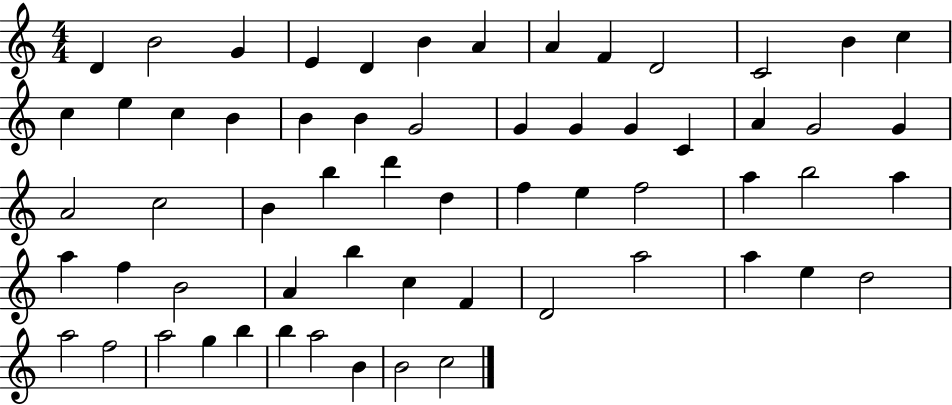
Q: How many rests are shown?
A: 0